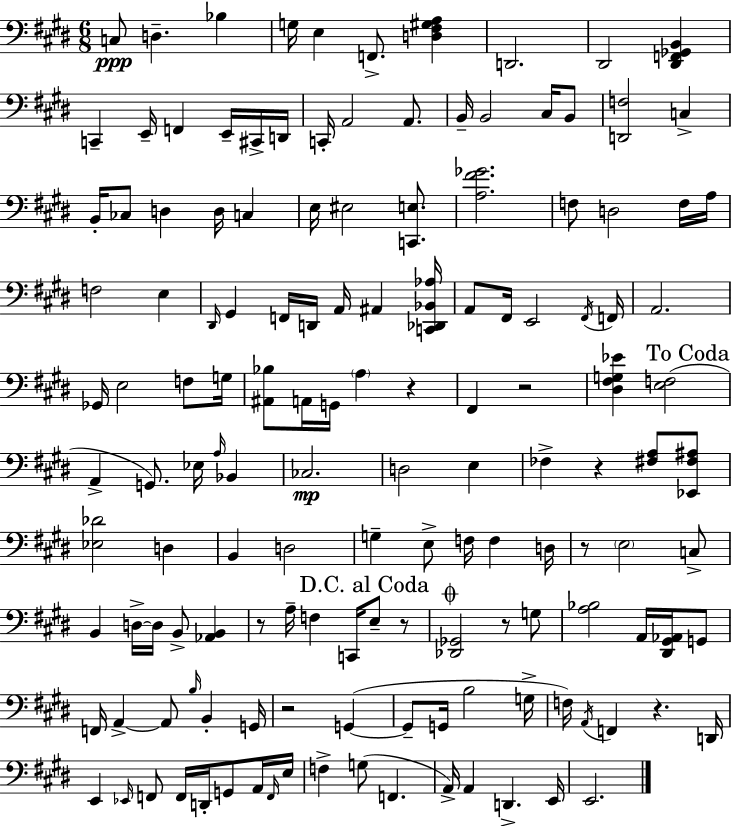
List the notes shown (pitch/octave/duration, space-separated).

C3/e D3/q. Bb3/q G3/s E3/q F2/e. [D3,F#3,G#3,A3]/q D2/h. D#2/h [D#2,F2,Gb2,B2]/q C2/q E2/s F2/q E2/s C#2/s D2/s C2/s A2/h A2/e. B2/s B2/h C#3/s B2/e [D2,F3]/h C3/q B2/s Cb3/e D3/q D3/s C3/q E3/s E#3/h [C2,E3]/e. [A3,F#4,Gb4]/h. F3/e D3/h F3/s A3/s F3/h E3/q {D#2/s} G#2/q F2/s D2/s A2/s A#2/q [C2,Db2,Bb2,Ab3]/s A2/e F#2/s E2/h {F#2/s} F2/s A2/h. Gb2/s E3/h F3/e G3/s [A#2,Bb3]/e A2/s G2/s A3/q R/q F#2/q R/h [D#3,F#3,G3,Eb4]/q [E3,F3]/h A2/q G2/e. Eb3/s {A3/s} Bb2/q Cb3/h. D3/h E3/q Fb3/q R/q [F#3,A3]/e [Eb2,F#3,A#3]/e [Eb3,Db4]/h D3/q B2/q D3/h G3/q E3/e F3/s F3/q D3/s R/e E3/h C3/e B2/q D3/s D3/s B2/e [Ab2,B2]/q R/e A3/s F3/q C2/s E3/e R/e [Db2,Gb2]/h R/e G3/e [A3,Bb3]/h A2/s [D#2,G#2,Ab2]/s G2/e F2/s A2/q A2/e {B3/s} B2/q G2/s R/h G2/q G2/e G2/s B3/h G3/s F3/s {A2/s} F2/q R/q. D2/s E2/q {Eb2/s} F2/e F2/s D2/s G2/e A2/s {F2/s} E3/s F3/q G3/e F2/q. A2/s A2/q D2/q. E2/s E2/h.